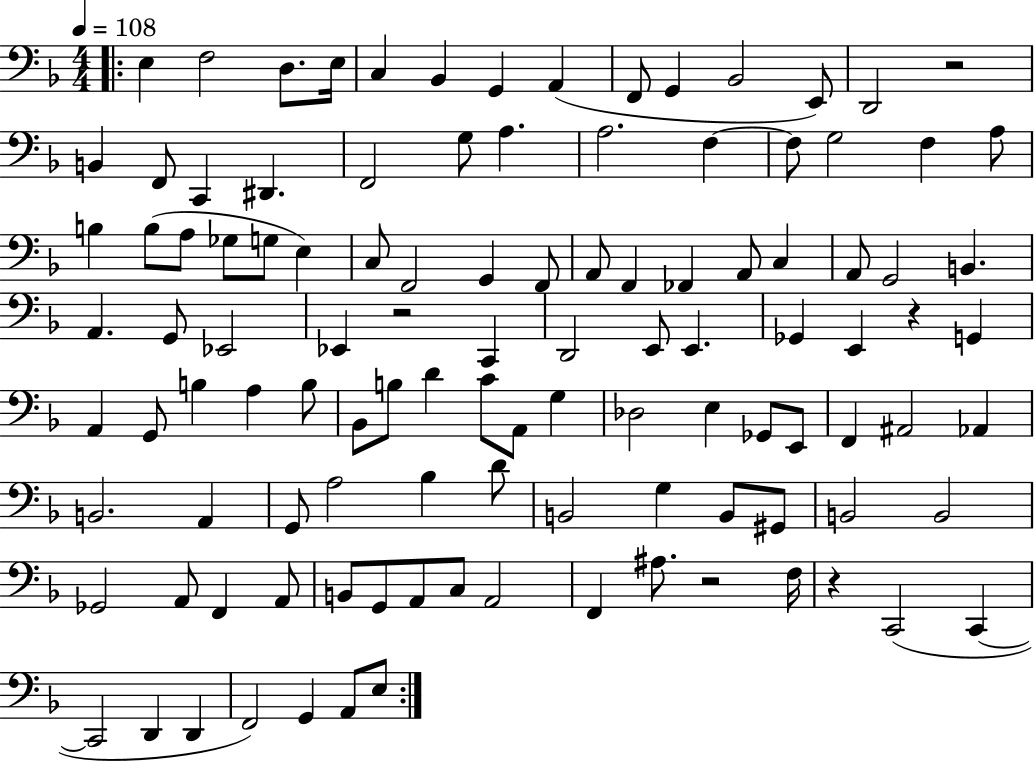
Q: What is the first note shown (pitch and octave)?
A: E3